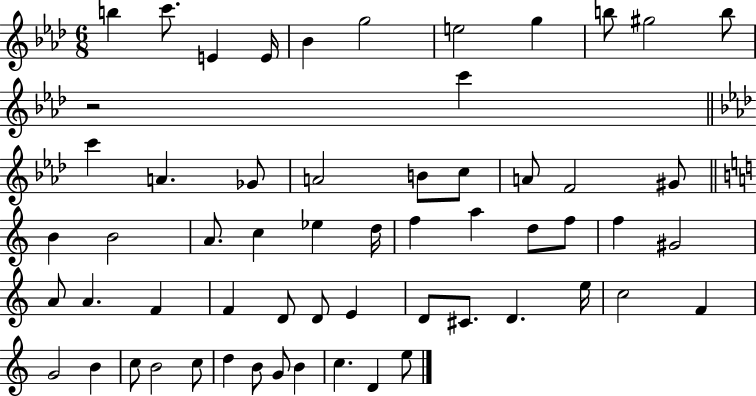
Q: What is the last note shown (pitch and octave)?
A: E5